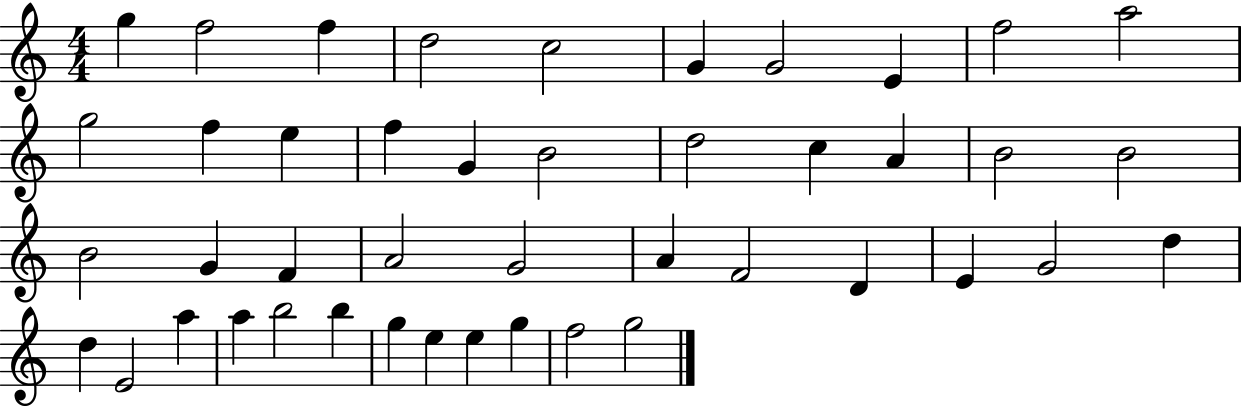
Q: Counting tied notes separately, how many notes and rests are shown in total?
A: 44